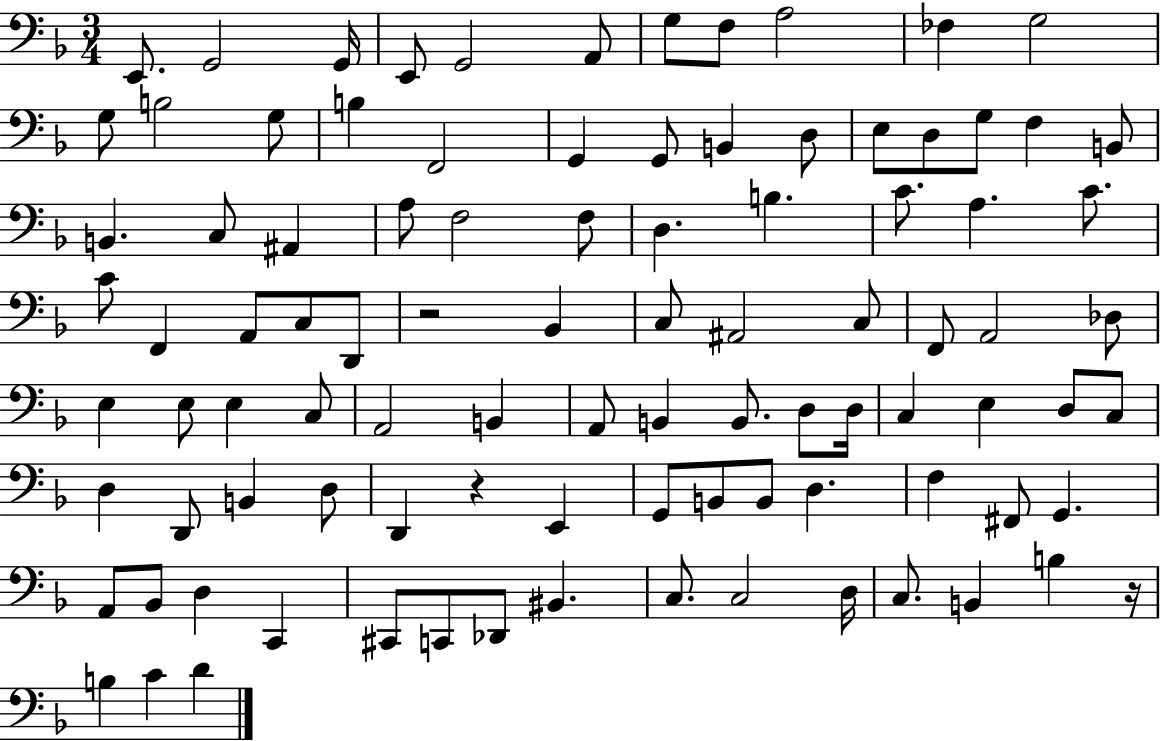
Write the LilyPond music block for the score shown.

{
  \clef bass
  \numericTimeSignature
  \time 3/4
  \key f \major
  e,8. g,2 g,16 | e,8 g,2 a,8 | g8 f8 a2 | fes4 g2 | \break g8 b2 g8 | b4 f,2 | g,4 g,8 b,4 d8 | e8 d8 g8 f4 b,8 | \break b,4. c8 ais,4 | a8 f2 f8 | d4. b4. | c'8. a4. c'8. | \break c'8 f,4 a,8 c8 d,8 | r2 bes,4 | c8 ais,2 c8 | f,8 a,2 des8 | \break e4 e8 e4 c8 | a,2 b,4 | a,8 b,4 b,8. d8 d16 | c4 e4 d8 c8 | \break d4 d,8 b,4 d8 | d,4 r4 e,4 | g,8 b,8 b,8 d4. | f4 fis,8 g,4. | \break a,8 bes,8 d4 c,4 | cis,8 c,8 des,8 bis,4. | c8. c2 d16 | c8. b,4 b4 r16 | \break b4 c'4 d'4 | \bar "|."
}